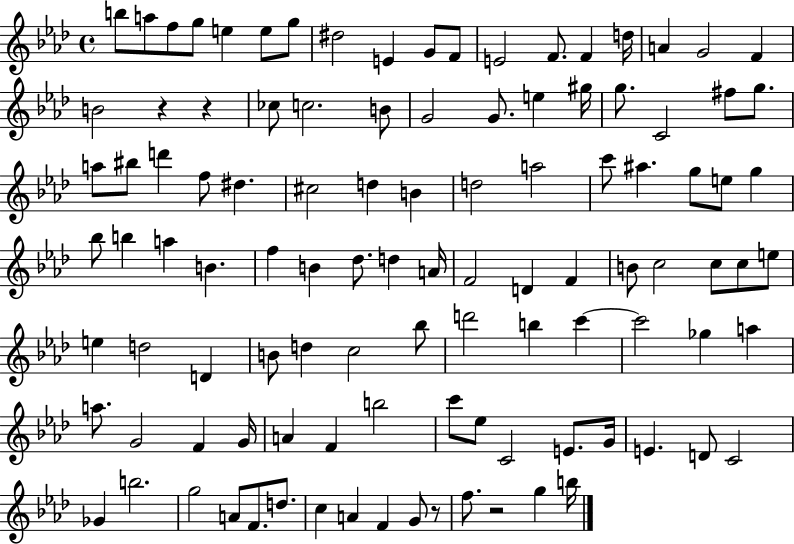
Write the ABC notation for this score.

X:1
T:
M:C
L:1/8
K:Ab
=b =a f g =e2 =e g | ^d4 =E2 G F | =E4 F3/2 F2 =d/2 | =A2 G4 F2 |
=B4 z2 z2 | _c =c6 =B | G4 G3/2 =e2 ^g/2 | g3/2 C4 ^f g3/2 |
=a ^b =d'2 f ^d3 | ^c4 =d2 =B2 | =d4 =a4 | c' ^a3 g =e g2 |
b =b2 =a2 =B3 | f2 =B2 d3/2 =d2 =A/2 | F4 =D2 F2 | =B c4 c c =e |
=e2 =d4 =D2 | =B =d2 c4 _b | =d'4 =b2 c'2- | c'4 _g2 =a2 |
=a3/2 G4 F2 G/2 | =A2 F2 =b4 | c' e C4 =E3/2 G/2 | =E3 =D C4 |
_G2 =b6 | g4 =A F3/2 =d3/2 | c2 =A2 F2 G z | f3/2 z4 g2 =b/2 |]